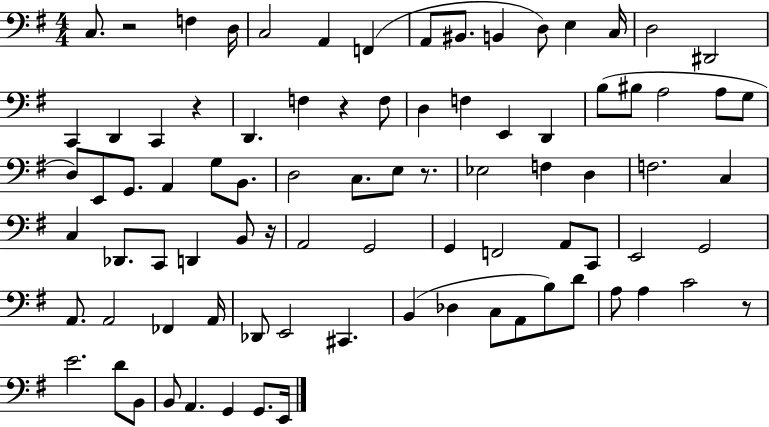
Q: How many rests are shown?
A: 6